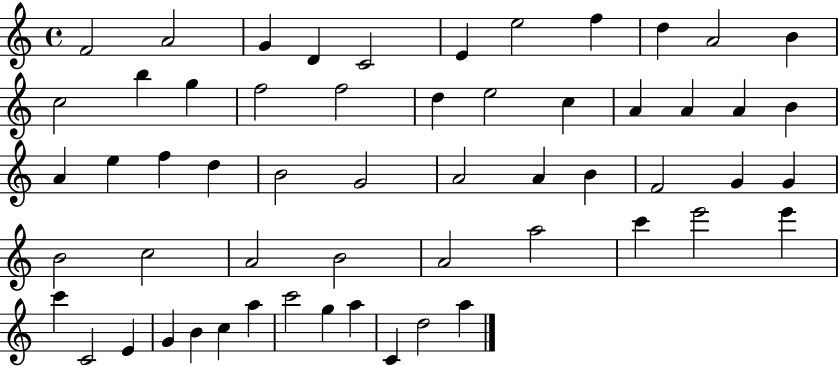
X:1
T:
M:C
L:1/8
K:C
F4 A4 | G2 D2 C4 | E2 e4 f2 | d2 A4 B2 |
c4 b2 g2 | f4 f4 | d2 e4 c2 | A2 A2 A2 B2 |
A2 e2 f2 d2 | B4 G4 | A4 A2 B2 | F4 G2 G2 |
B4 c4 | A4 B4 | A4 a4 | c'2 e'4 e'2 |
c'2 C4 E2 | G2 B2 c2 a2 | c'4 g2 a2 | C2 d4 a2 |]